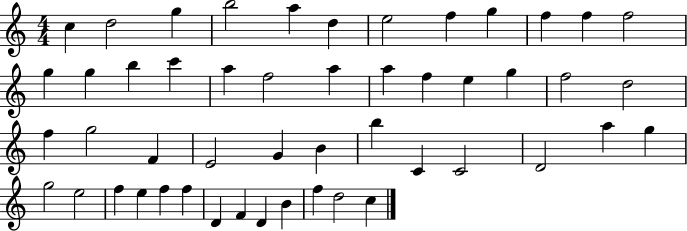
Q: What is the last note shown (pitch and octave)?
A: C5